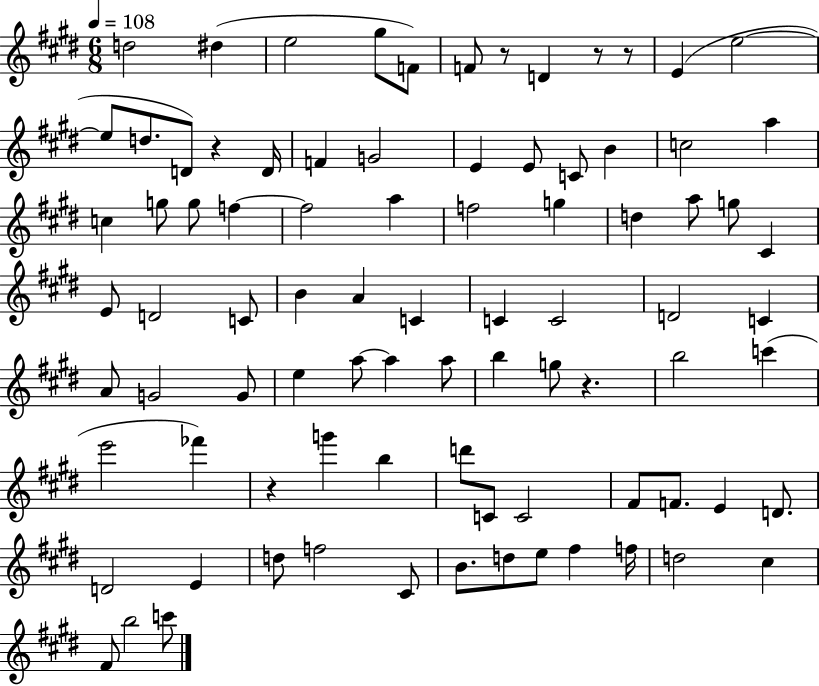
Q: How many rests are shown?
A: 6